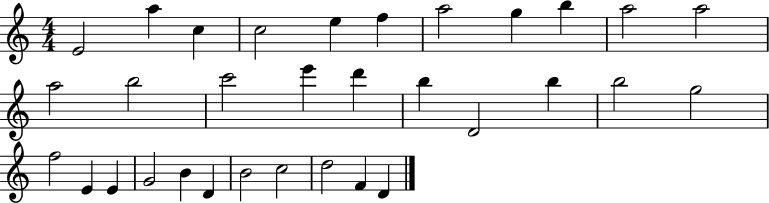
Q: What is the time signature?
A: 4/4